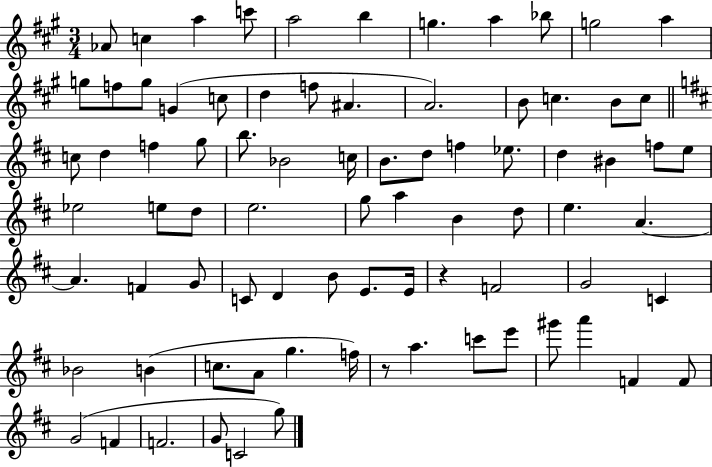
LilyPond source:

{
  \clef treble
  \numericTimeSignature
  \time 3/4
  \key a \major
  aes'8 c''4 a''4 c'''8 | a''2 b''4 | g''4. a''4 bes''8 | g''2 a''4 | \break g''8 f''8 g''8 g'4( c''8 | d''4 f''8 ais'4. | a'2.) | b'8 c''4. b'8 c''8 | \break \bar "||" \break \key b \minor c''8 d''4 f''4 g''8 | b''8. bes'2 c''16 | b'8. d''8 f''4 ees''8. | d''4 bis'4 f''8 e''8 | \break ees''2 e''8 d''8 | e''2. | g''8 a''4 b'4 d''8 | e''4. a'4.~ | \break a'4. f'4 g'8 | c'8 d'4 b'8 e'8. e'16 | r4 f'2 | g'2 c'4 | \break bes'2 b'4( | c''8. a'8 g''4. f''16) | r8 a''4. c'''8 e'''8 | gis'''8 a'''4 f'4 f'8 | \break g'2( f'4 | f'2. | g'8 c'2 g''8) | \bar "|."
}